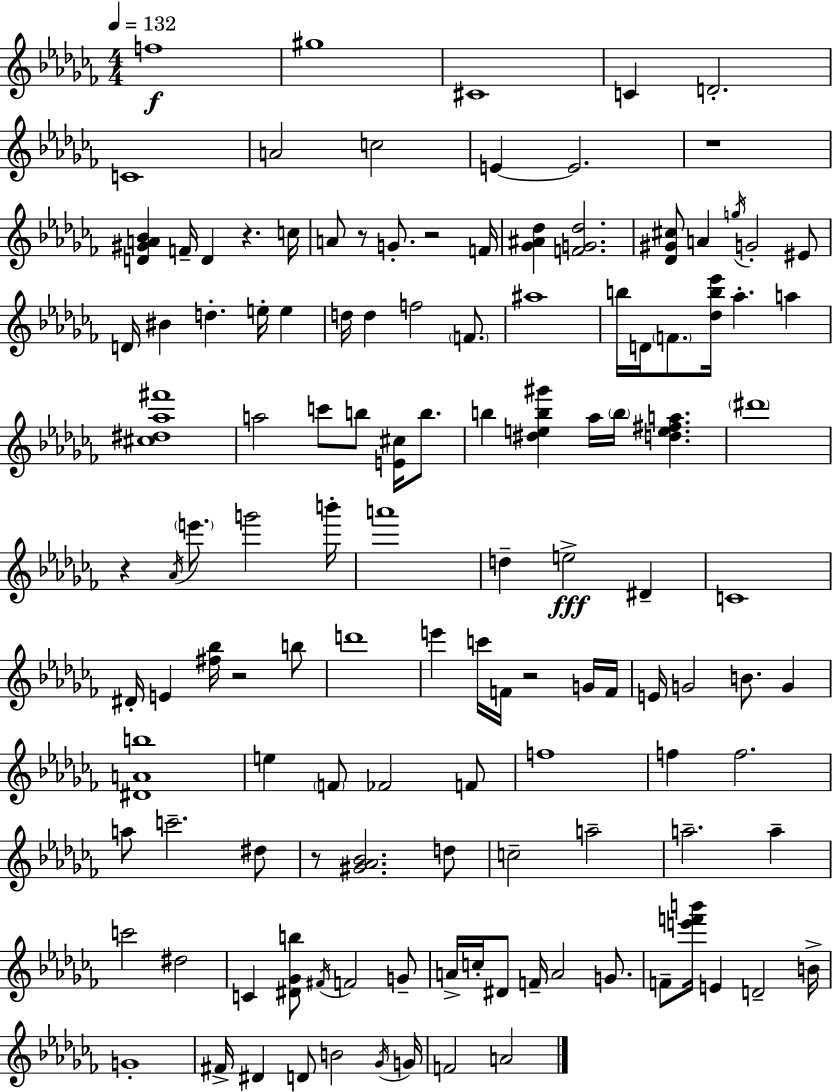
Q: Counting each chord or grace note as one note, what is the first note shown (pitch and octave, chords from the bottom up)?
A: F5